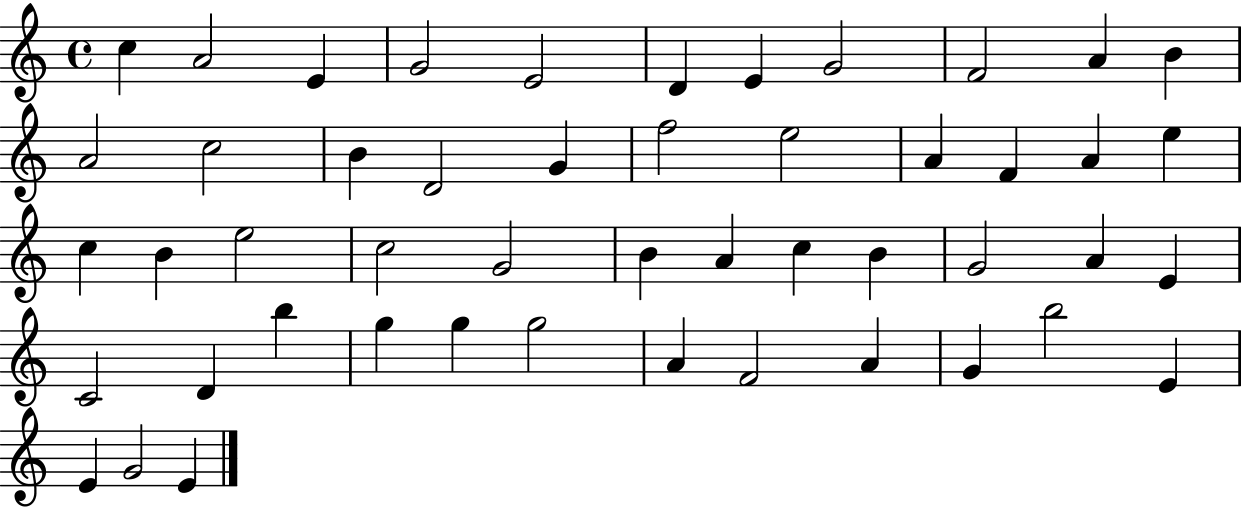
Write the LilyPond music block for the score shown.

{
  \clef treble
  \time 4/4
  \defaultTimeSignature
  \key c \major
  c''4 a'2 e'4 | g'2 e'2 | d'4 e'4 g'2 | f'2 a'4 b'4 | \break a'2 c''2 | b'4 d'2 g'4 | f''2 e''2 | a'4 f'4 a'4 e''4 | \break c''4 b'4 e''2 | c''2 g'2 | b'4 a'4 c''4 b'4 | g'2 a'4 e'4 | \break c'2 d'4 b''4 | g''4 g''4 g''2 | a'4 f'2 a'4 | g'4 b''2 e'4 | \break e'4 g'2 e'4 | \bar "|."
}